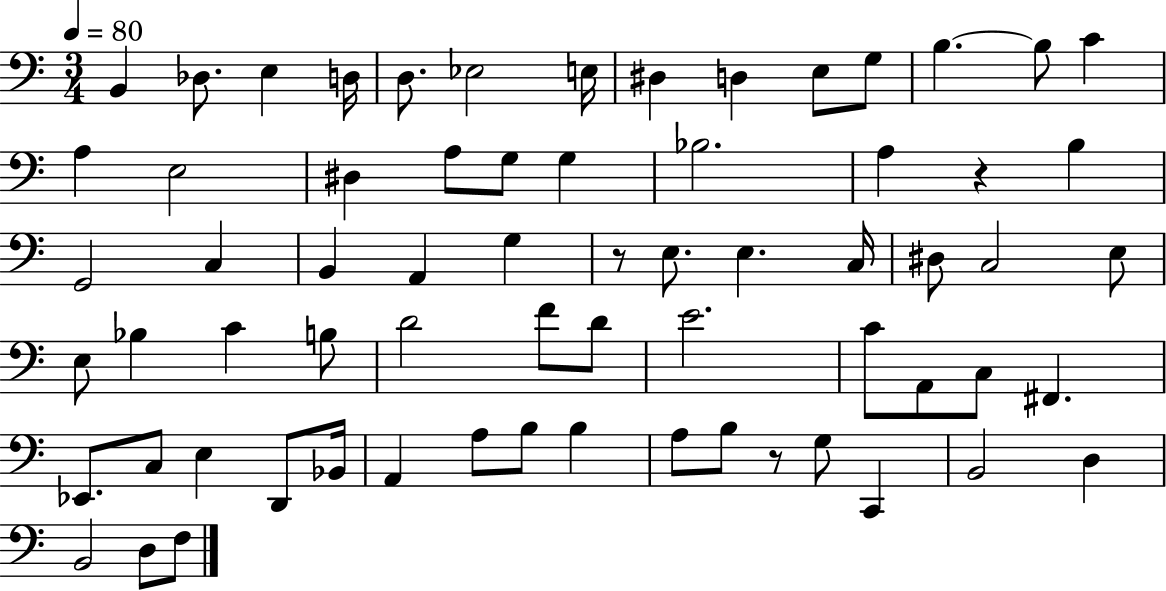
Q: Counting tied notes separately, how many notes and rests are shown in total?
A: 67